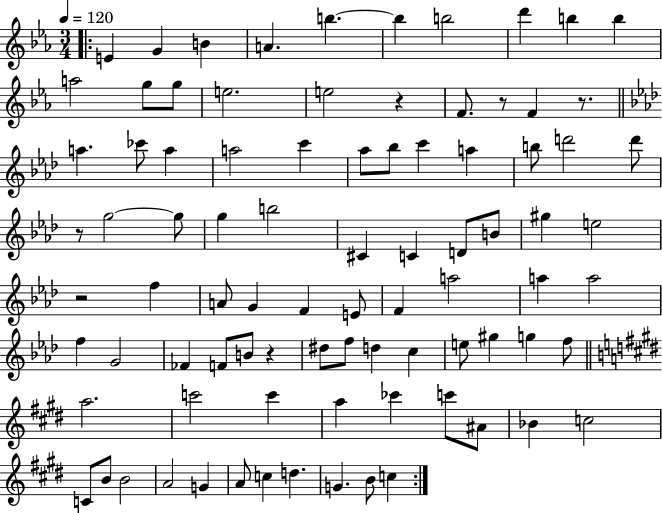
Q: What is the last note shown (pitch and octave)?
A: C5